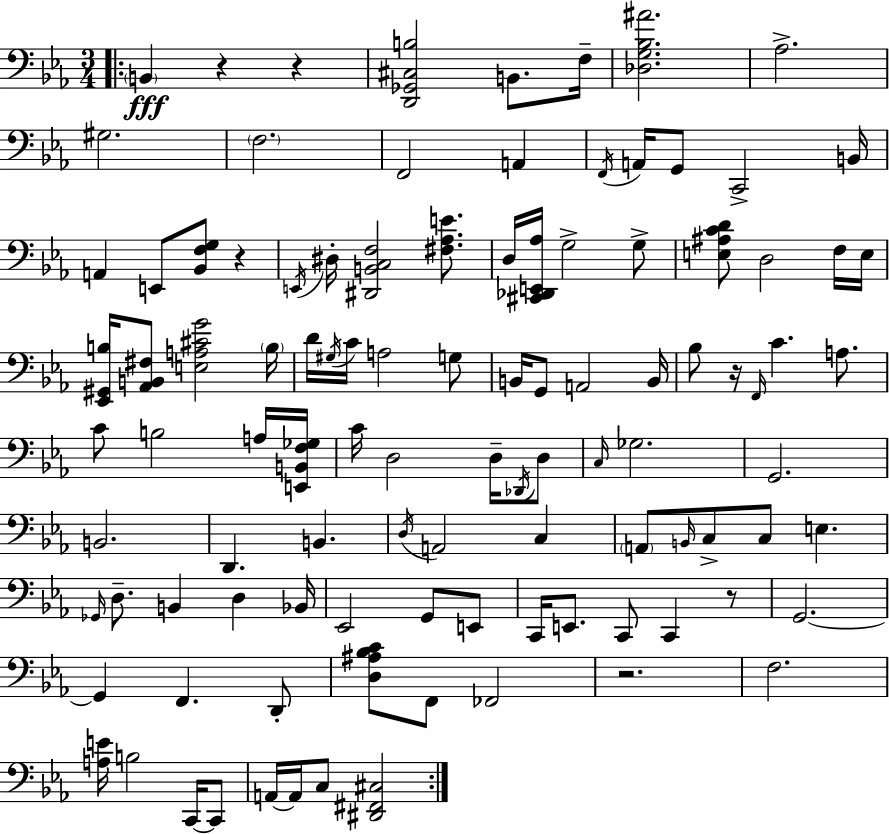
{
  \clef bass
  \numericTimeSignature
  \time 3/4
  \key c \minor
  \repeat volta 2 { \bar ".|:" \parenthesize b,4\fff r4 r4 | <d, ges, cis b>2 b,8. f16-- | <des g bes ais'>2. | aes2.-> | \break gis2. | \parenthesize f2. | f,2 a,4 | \acciaccatura { f,16 } a,16 g,8 c,2-> b,16 | \break a,4 e,8 <bes, f g>8 r4 | \acciaccatura { e,16 } dis16-. <dis, b, c f>2 <fis aes e'>8. | d16 <cis, des, e, aes>16 g2-> g8-> | <e ais c' d'>8 d2 f16 e16 | \break <ees, gis, b>16 <aes, b, fis>8 <e a cis' g'>2 \parenthesize b16 | d'16 \acciaccatura { gis16 } c'16 a2 g8 | b,16 g,8 a,2 b,16 | bes8 r16 \grace { f,16 } c'4. a8. | \break c'8 b2 a16 <e, b, f ges>16 | c'16 d2 d16-- \acciaccatura { des,16 } d8 | \grace { c16 } ges2. | g,2. | \break b,2. | d,4. b,4. | \acciaccatura { d16 } a,2 c4 | \parenthesize a,8 \grace { b,16 } c8-> c8 e4. | \break \grace { ges,16 } d8.-- b,4 d4 bes,16 | ees,2 g,8 e,8 | c,16 e,8. c,8 c,4 r8 | g,2.~ | \break g,4 f,4. d,8-. | <d ais bes c'>8 f,8 fes,2 | r2. | f2. | \break <a e'>16 b2 c,16~ c,8 | a,16~ a,16 c8 <dis, fis, cis>2 | }
}